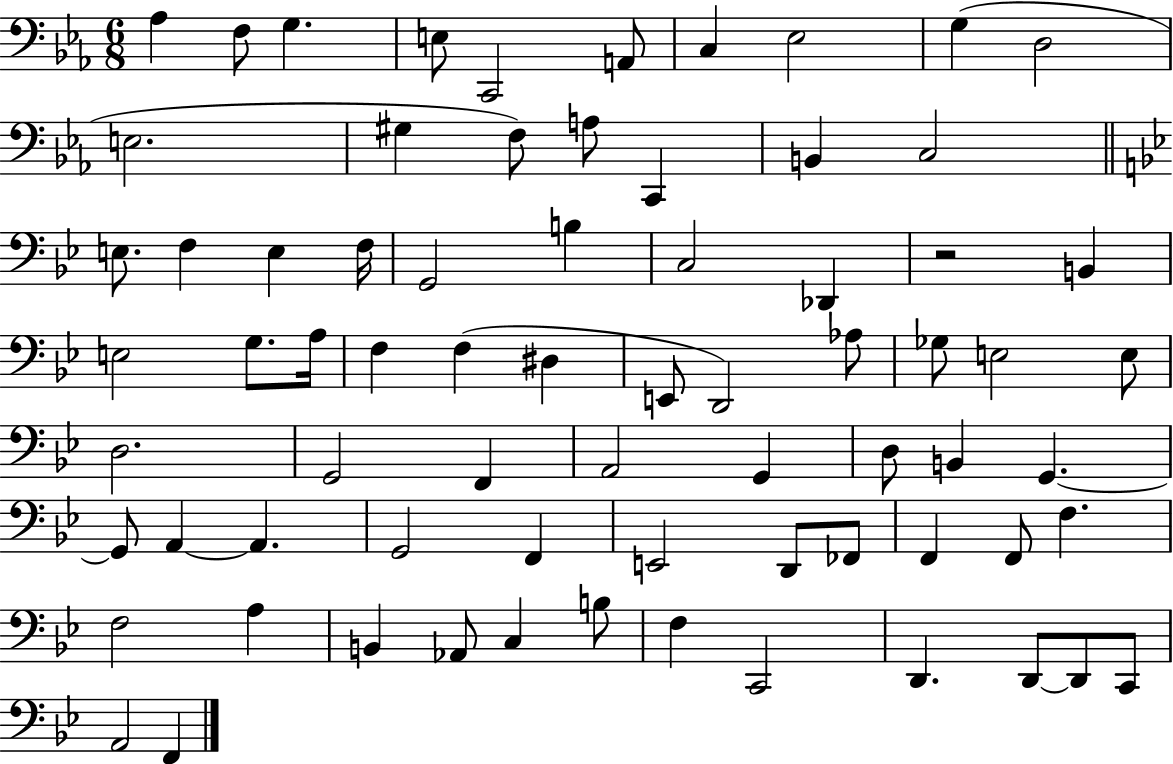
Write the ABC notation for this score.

X:1
T:
M:6/8
L:1/8
K:Eb clef=bass
A,2 F, G,3 | =E, C,,4 =A,, | C,2 E,4 | (G,2 D,4 |
=E,6 | ^G,2 F,) =A, C,,2 | =B,,2 C,4 ||
K:Bb clef=bass
=E,3/2 F,2 =E,2 F,/2 | G,,4 =B,2 | C,4 _D,,2 | z4 =B,,2 |
=E,4 G,3/2 A,/2 | F,2 (F,2 ^D,2 | =E,, D,,4) _A, | _G, =E,4 =E, |
D,6 | G,,4 F,,2 | A,,4 G,,2 | D, =B,,2 G,,3- |
G,, A,,2- A,,3 | G,,4 F,,2 | =E,,4 D,, _F,, | F,,2 F,, F,3 |
F,4 A,2 | =B,,2 _A,, C,2 =B, | F,2 C,,4 | D,,3 D,,- D,, C,, |
A,,4 F,,2 |]